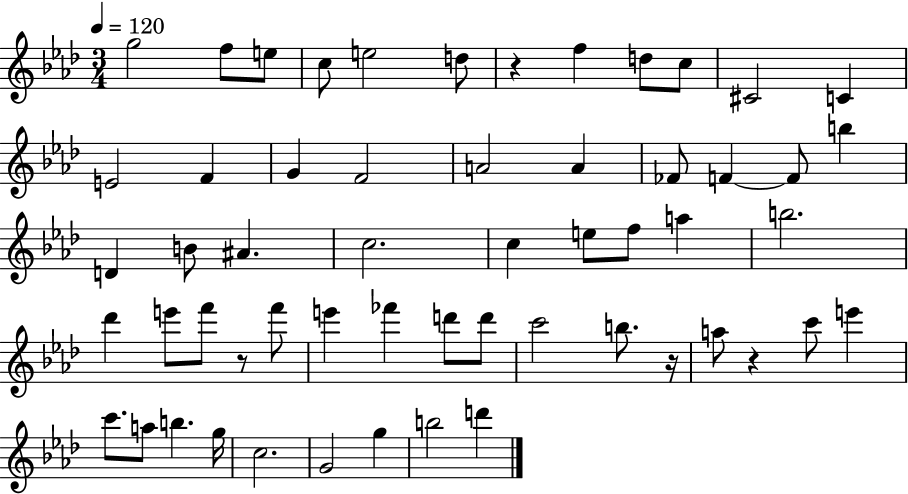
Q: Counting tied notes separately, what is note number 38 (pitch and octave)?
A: D6